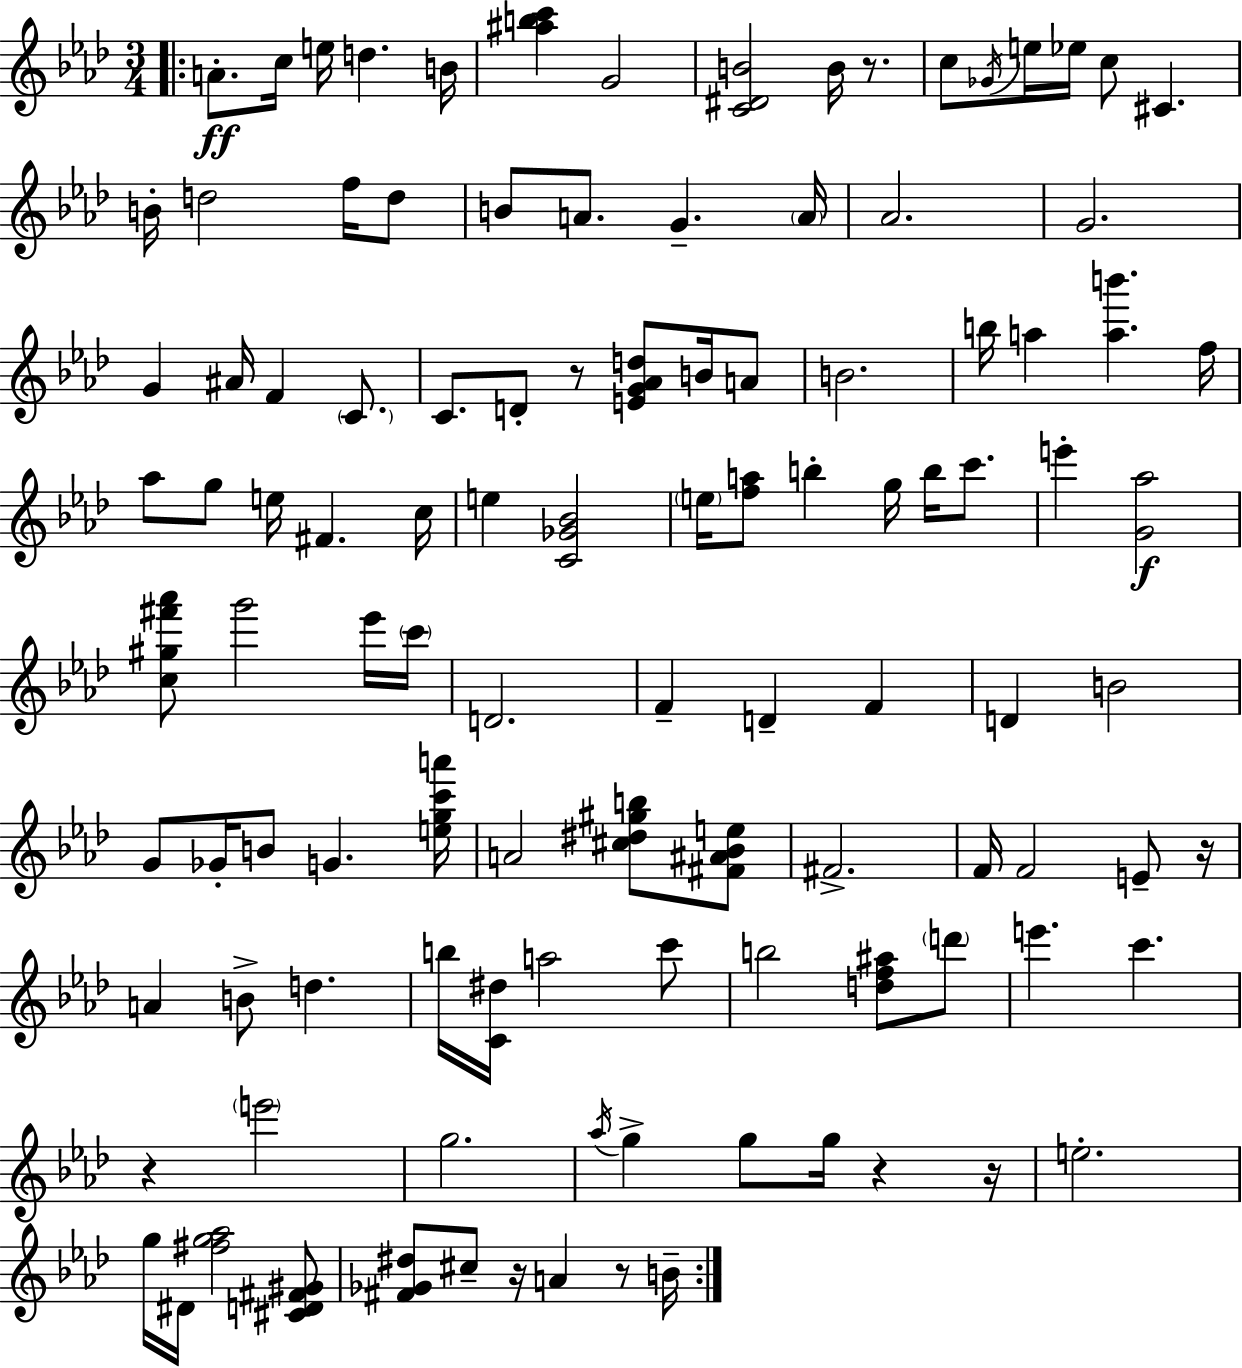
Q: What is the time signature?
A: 3/4